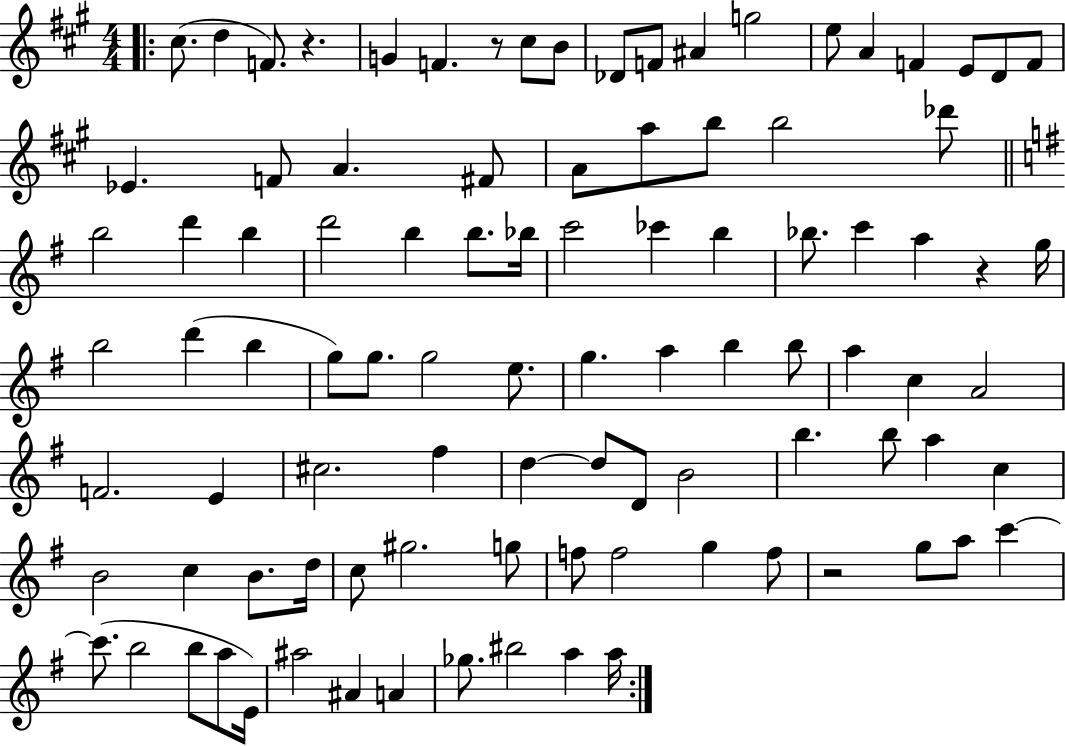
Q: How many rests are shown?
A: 4